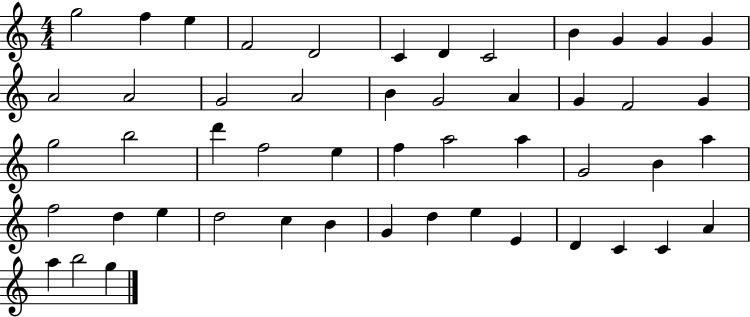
G5/h F5/q E5/q F4/h D4/h C4/q D4/q C4/h B4/q G4/q G4/q G4/q A4/h A4/h G4/h A4/h B4/q G4/h A4/q G4/q F4/h G4/q G5/h B5/h D6/q F5/h E5/q F5/q A5/h A5/q G4/h B4/q A5/q F5/h D5/q E5/q D5/h C5/q B4/q G4/q D5/q E5/q E4/q D4/q C4/q C4/q A4/q A5/q B5/h G5/q